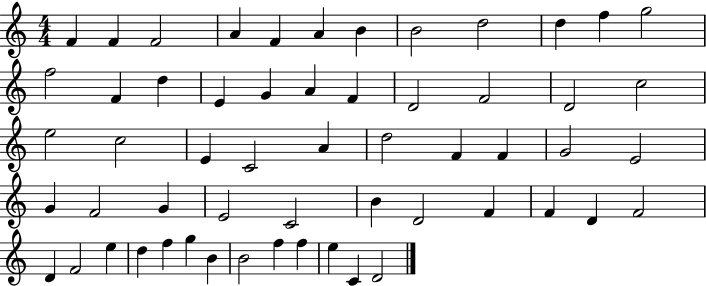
{
  \clef treble
  \numericTimeSignature
  \time 4/4
  \key c \major
  f'4 f'4 f'2 | a'4 f'4 a'4 b'4 | b'2 d''2 | d''4 f''4 g''2 | \break f''2 f'4 d''4 | e'4 g'4 a'4 f'4 | d'2 f'2 | d'2 c''2 | \break e''2 c''2 | e'4 c'2 a'4 | d''2 f'4 f'4 | g'2 e'2 | \break g'4 f'2 g'4 | e'2 c'2 | b'4 d'2 f'4 | f'4 d'4 f'2 | \break d'4 f'2 e''4 | d''4 f''4 g''4 b'4 | b'2 f''4 f''4 | e''4 c'4 d'2 | \break \bar "|."
}